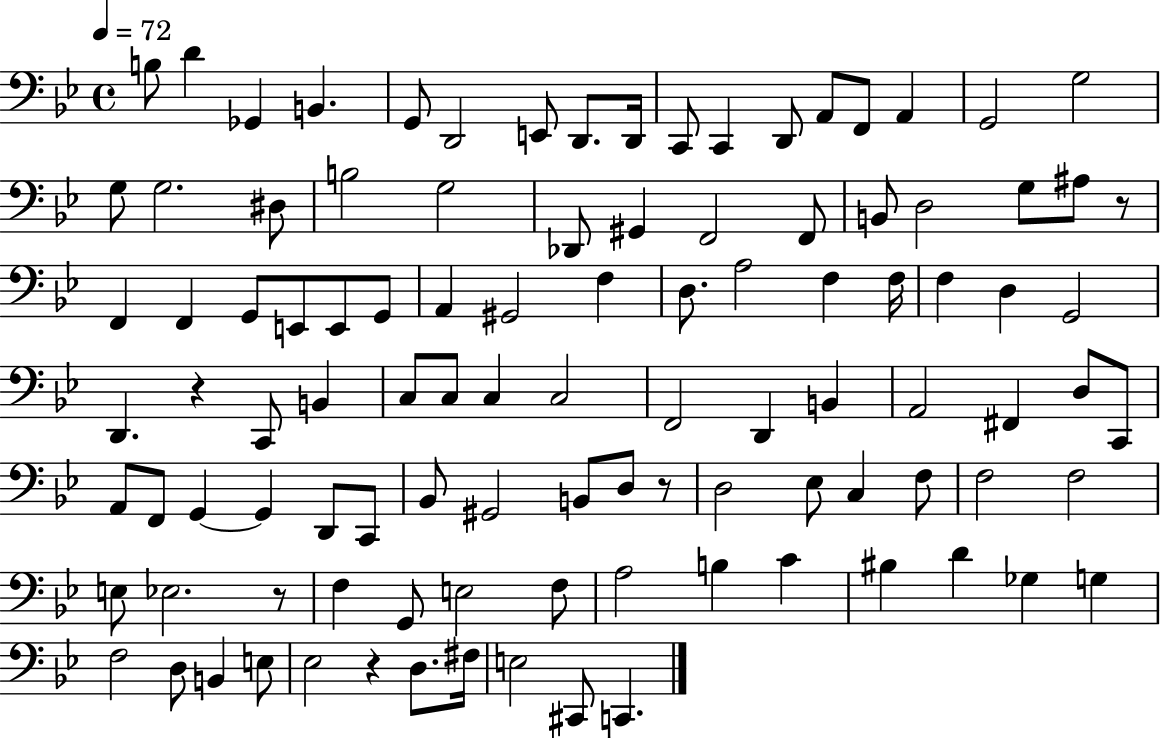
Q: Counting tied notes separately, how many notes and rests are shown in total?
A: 104